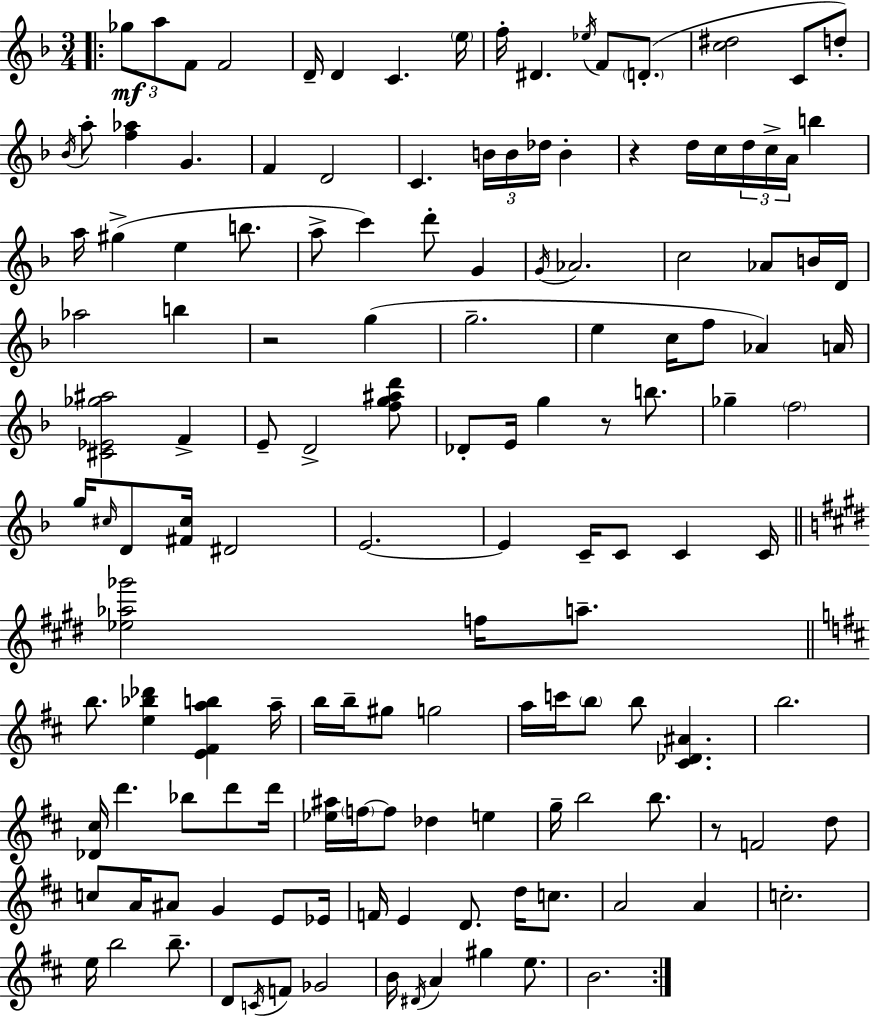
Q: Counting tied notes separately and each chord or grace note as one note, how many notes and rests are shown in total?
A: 141